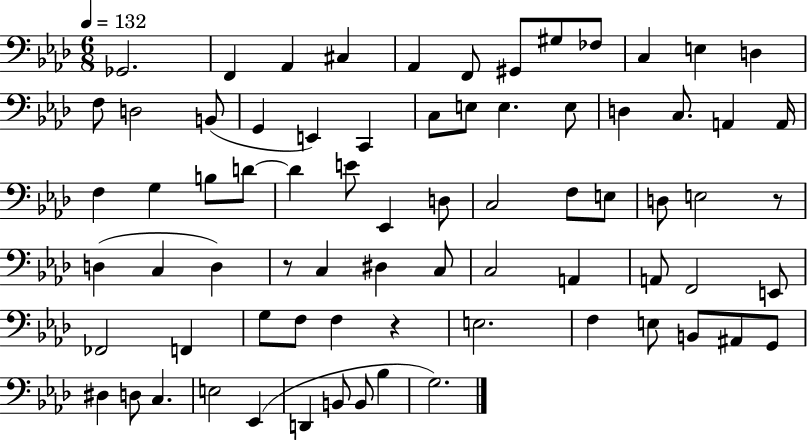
{
  \clef bass
  \numericTimeSignature
  \time 6/8
  \key aes \major
  \tempo 4 = 132
  ges,2. | f,4 aes,4 cis4 | aes,4 f,8 gis,8 gis8 fes8 | c4 e4 d4 | \break f8 d2 b,8( | g,4 e,4) c,4 | c8 e8 e4. e8 | d4 c8. a,4 a,16 | \break f4 g4 b8 d'8~ | d'4 e'8 ees,4 d8 | c2 f8 e8 | d8 e2 r8 | \break d4( c4 d4) | r8 c4 dis4 c8 | c2 a,4 | a,8 f,2 e,8 | \break fes,2 f,4 | g8 f8 f4 r4 | e2. | f4 e8 b,8 ais,8 g,8 | \break dis4 d8 c4. | e2 ees,4( | d,4 b,8 b,8 bes4 | g2.) | \break \bar "|."
}